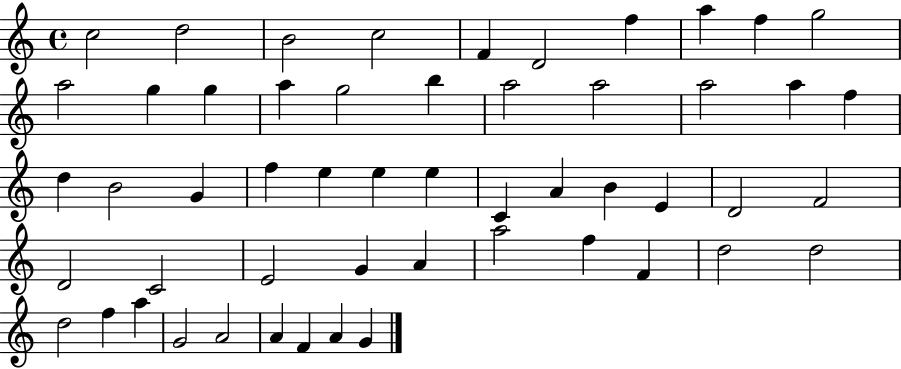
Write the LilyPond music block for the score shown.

{
  \clef treble
  \time 4/4
  \defaultTimeSignature
  \key c \major
  c''2 d''2 | b'2 c''2 | f'4 d'2 f''4 | a''4 f''4 g''2 | \break a''2 g''4 g''4 | a''4 g''2 b''4 | a''2 a''2 | a''2 a''4 f''4 | \break d''4 b'2 g'4 | f''4 e''4 e''4 e''4 | c'4 a'4 b'4 e'4 | d'2 f'2 | \break d'2 c'2 | e'2 g'4 a'4 | a''2 f''4 f'4 | d''2 d''2 | \break d''2 f''4 a''4 | g'2 a'2 | a'4 f'4 a'4 g'4 | \bar "|."
}